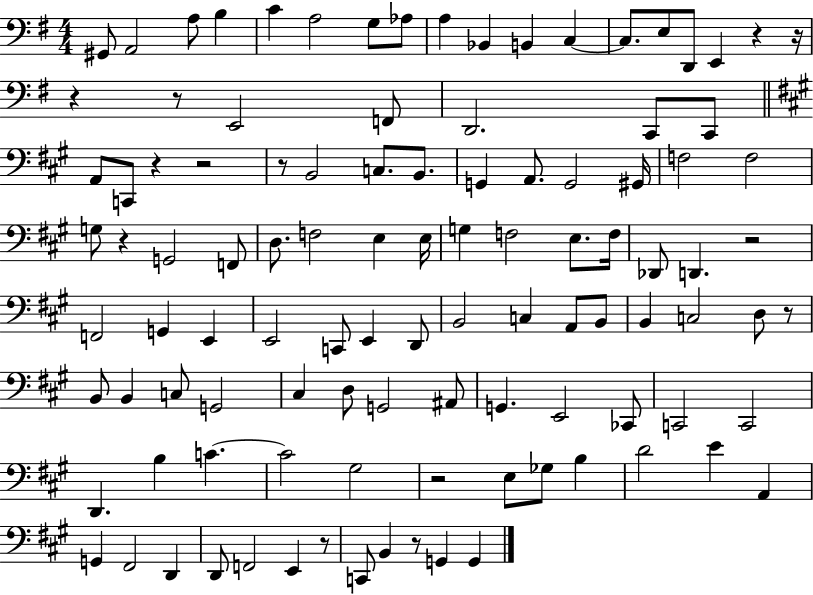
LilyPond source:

{
  \clef bass
  \numericTimeSignature
  \time 4/4
  \key g \major
  gis,8 a,2 a8 b4 | c'4 a2 g8 aes8 | a4 bes,4 b,4 c4~ | c8. e8 d,8 e,4 r4 r16 | \break r4 r8 e,2 f,8 | d,2. c,8 c,8 | \bar "||" \break \key a \major a,8 c,8 r4 r2 | r8 b,2 c8. b,8. | g,4 a,8. g,2 gis,16 | f2 f2 | \break g8 r4 g,2 f,8 | d8. f2 e4 e16 | g4 f2 e8. f16 | des,8 d,4. r2 | \break f,2 g,4 e,4 | e,2 c,8 e,4 d,8 | b,2 c4 a,8 b,8 | b,4 c2 d8 r8 | \break b,8 b,4 c8 g,2 | cis4 d8 g,2 ais,8 | g,4. e,2 ces,8 | c,2 c,2 | \break d,4. b4 c'4.~ | c'2 gis2 | r2 e8 ges8 b4 | d'2 e'4 a,4 | \break g,4 fis,2 d,4 | d,8 f,2 e,4 r8 | c,8 b,4 r8 g,4 g,4 | \bar "|."
}